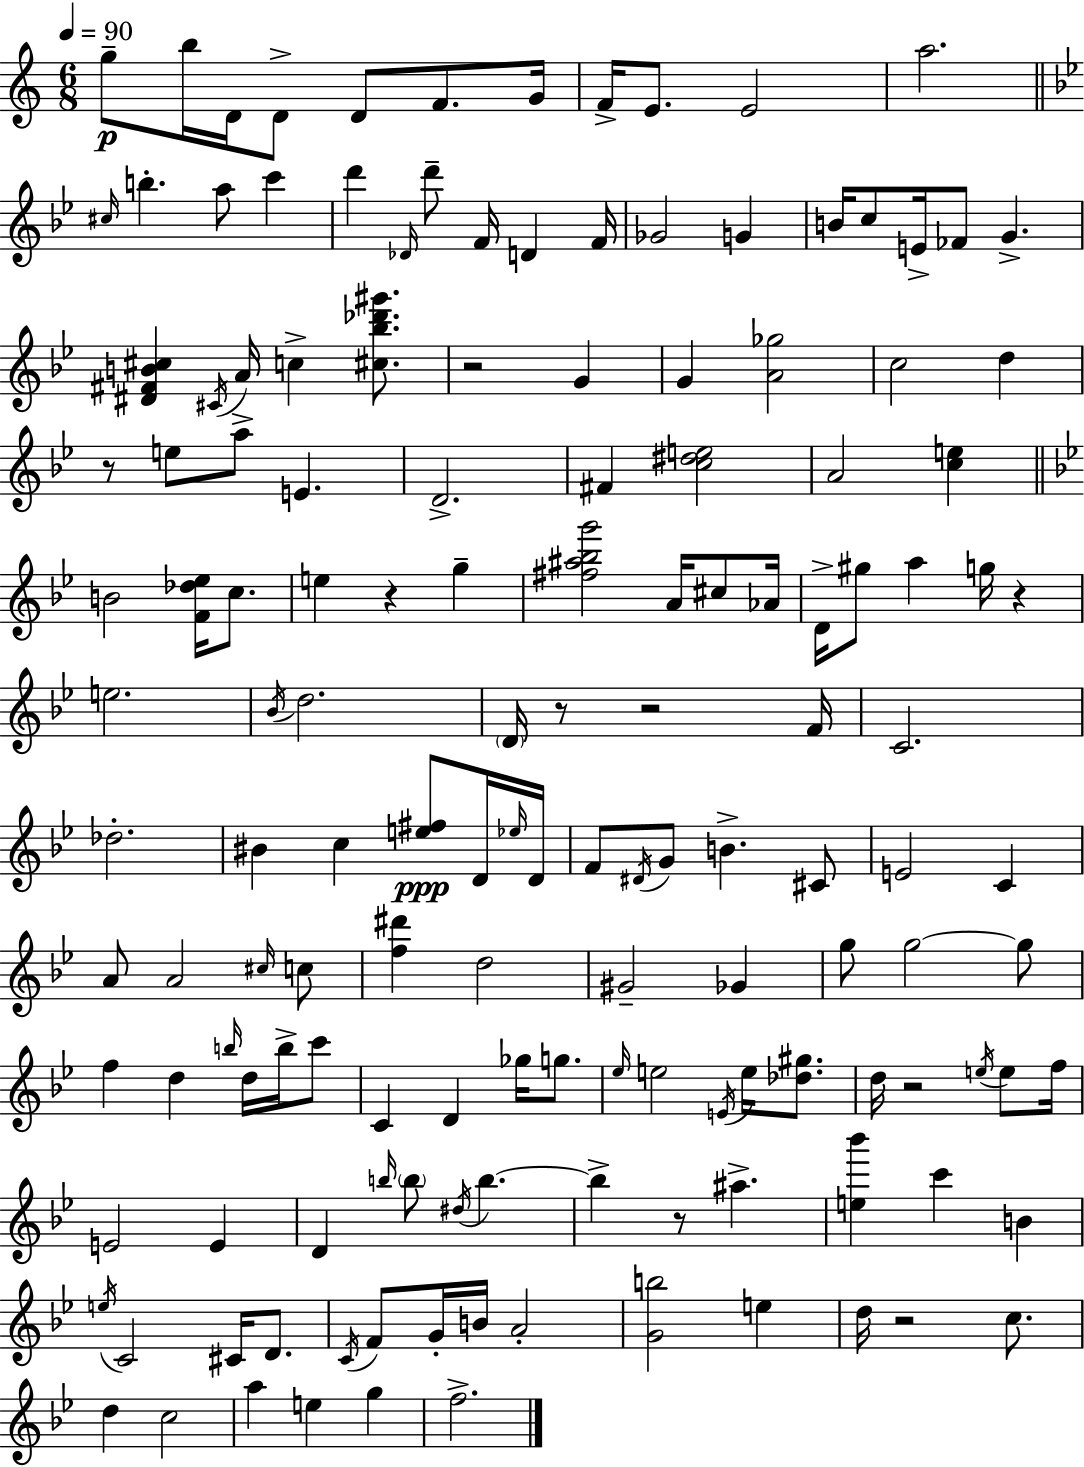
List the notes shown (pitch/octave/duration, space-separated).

G5/e B5/s D4/s D4/e D4/e F4/e. G4/s F4/s E4/e. E4/h A5/h. {C#5/s} B5/q. A5/e C6/q D6/q {Db4/s} D6/e F4/s D4/q F4/s Gb4/h G4/q B4/s C5/e E4/s Fb4/e G4/q. [D#4,F#4,B4,C#5]/q {C#4/s} A4/s C5/q [C#5,Bb5,Db6,G#6]/e. R/h G4/q G4/q [A4,Gb5]/h C5/h D5/q R/e E5/e A5/e E4/q. D4/h. F#4/q [C5,D#5,E5]/h A4/h [C5,E5]/q B4/h [F4,Db5,Eb5]/s C5/e. E5/q R/q G5/q [F#5,A#5,Bb5,G6]/h A4/s C#5/e Ab4/s D4/s G#5/e A5/q G5/s R/q E5/h. {Bb4/s} D5/h. D4/s R/e R/h F4/s C4/h. Db5/h. B#4/q C5/q [E5,F#5]/e D4/s {Eb5/s} D4/s F4/e {D#4/s} G4/e B4/q. C#4/e E4/h C4/q A4/e A4/h {C#5/s} C5/e [F5,D#6]/q D5/h G#4/h Gb4/q G5/e G5/h G5/e F5/q D5/q {B5/s} D5/s B5/s C6/e C4/q D4/q Gb5/s G5/e. {Eb5/s} E5/h {E4/s} E5/s [Db5,G#5]/e. D5/s R/h {E5/s} E5/e F5/s E4/h E4/q D4/q {B5/s} B5/e {D#5/s} B5/q. B5/q R/e A#5/q. [E5,Bb6]/q C6/q B4/q {E5/s} C4/h C#4/s D4/e. {C4/s} F4/e G4/s B4/s A4/h [G4,B5]/h E5/q D5/s R/h C5/e. D5/q C5/h A5/q E5/q G5/q F5/h.